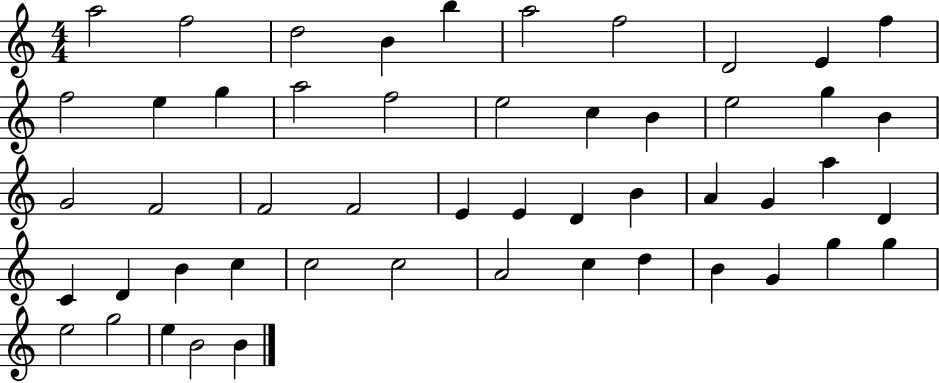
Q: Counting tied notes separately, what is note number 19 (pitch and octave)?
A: E5